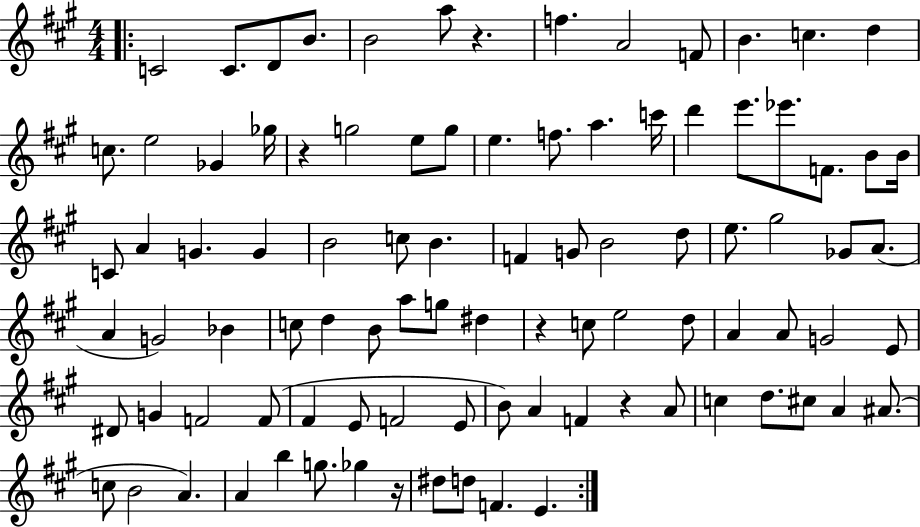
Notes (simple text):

C4/h C4/e. D4/e B4/e. B4/h A5/e R/q. F5/q. A4/h F4/e B4/q. C5/q. D5/q C5/e. E5/h Gb4/q Gb5/s R/q G5/h E5/e G5/e E5/q. F5/e. A5/q. C6/s D6/q E6/e. Eb6/e. F4/e. B4/e B4/s C4/e A4/q G4/q. G4/q B4/h C5/e B4/q. F4/q G4/e B4/h D5/e E5/e. G#5/h Gb4/e A4/e. A4/q G4/h Bb4/q C5/e D5/q B4/e A5/e G5/e D#5/q R/q C5/e E5/h D5/e A4/q A4/e G4/h E4/e D#4/e G4/q F4/h F4/e F#4/q E4/e F4/h E4/e B4/e A4/q F4/q R/q A4/e C5/q D5/e. C#5/e A4/q A#4/e. C5/e B4/h A4/q. A4/q B5/q G5/e. Gb5/q R/s D#5/e D5/e F4/q. E4/q.